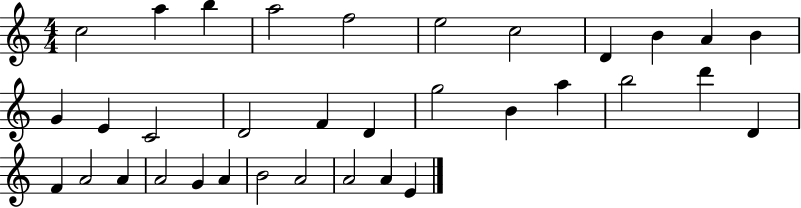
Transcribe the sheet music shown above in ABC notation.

X:1
T:
M:4/4
L:1/8
K:C
c4 a2 b2 | a4 f4 | e4 c4 | D2 B2 A2 B2 |
G2 E2 C4 | D4 F2 D2 | g4 B2 a2 | b4 d'2 D2 |
F2 A4 A2 | A4 G2 A2 | B4 A4 | A4 A2 E2 |]